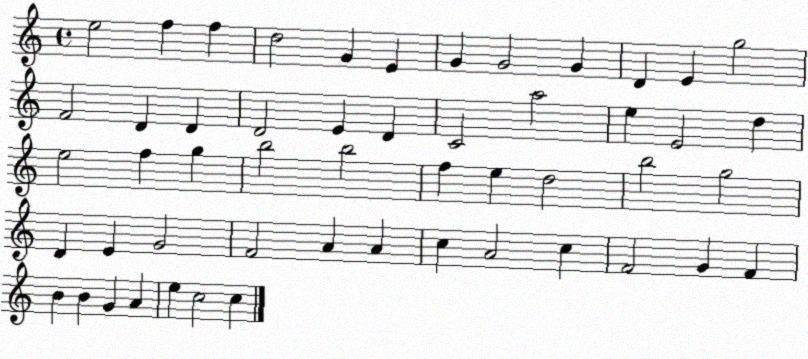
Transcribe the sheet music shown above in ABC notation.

X:1
T:
M:C
L:1/8
K:C
e4 f2 f2 | d4 G2 E2 | G2 G4 G2 | D2 E2 g4 |
F4 D2 D2 | D4 E2 D2 | C4 a4 | e2 E4 d2 |
e4 f2 g2 | b4 b4 | f2 e2 d4 | b4 g4 |
D2 E2 G4 | F4 A2 A2 | c2 A4 c2 | F4 G2 F2 |
B2 B2 G2 A2 | e2 c4 c2 |]